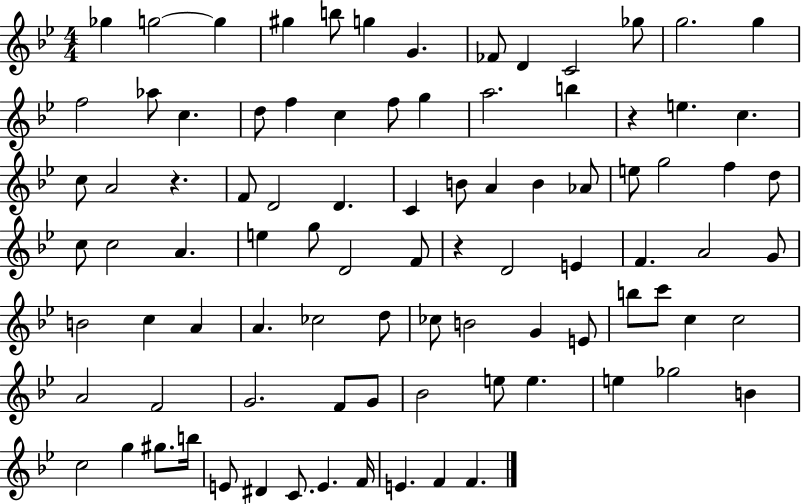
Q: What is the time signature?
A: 4/4